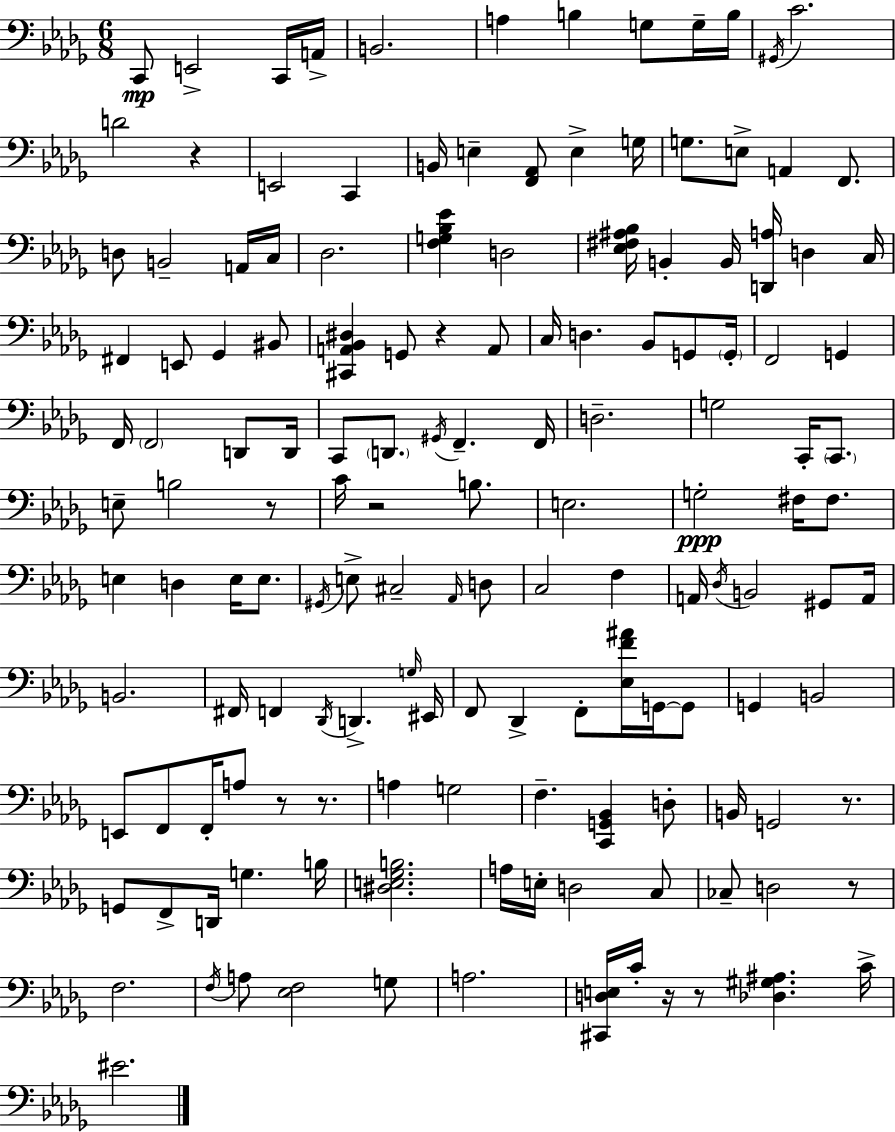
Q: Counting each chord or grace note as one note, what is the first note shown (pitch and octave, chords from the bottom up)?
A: C2